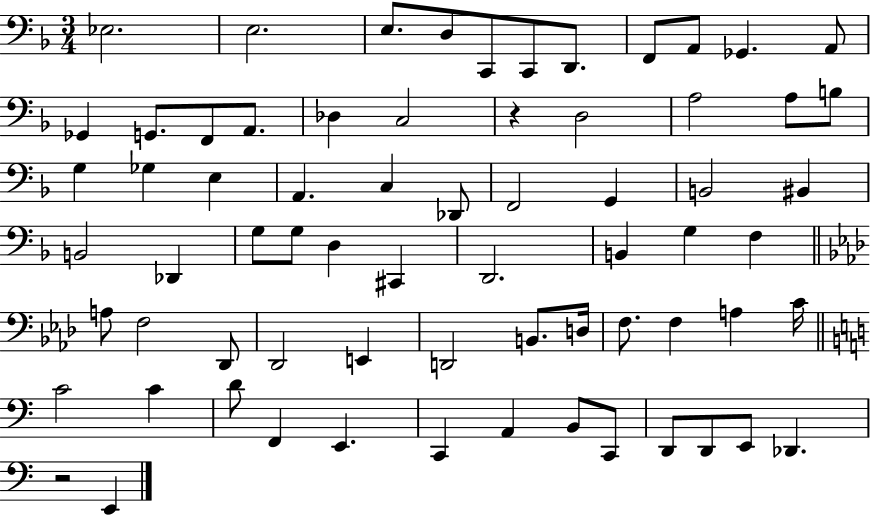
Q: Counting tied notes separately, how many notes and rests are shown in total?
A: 69